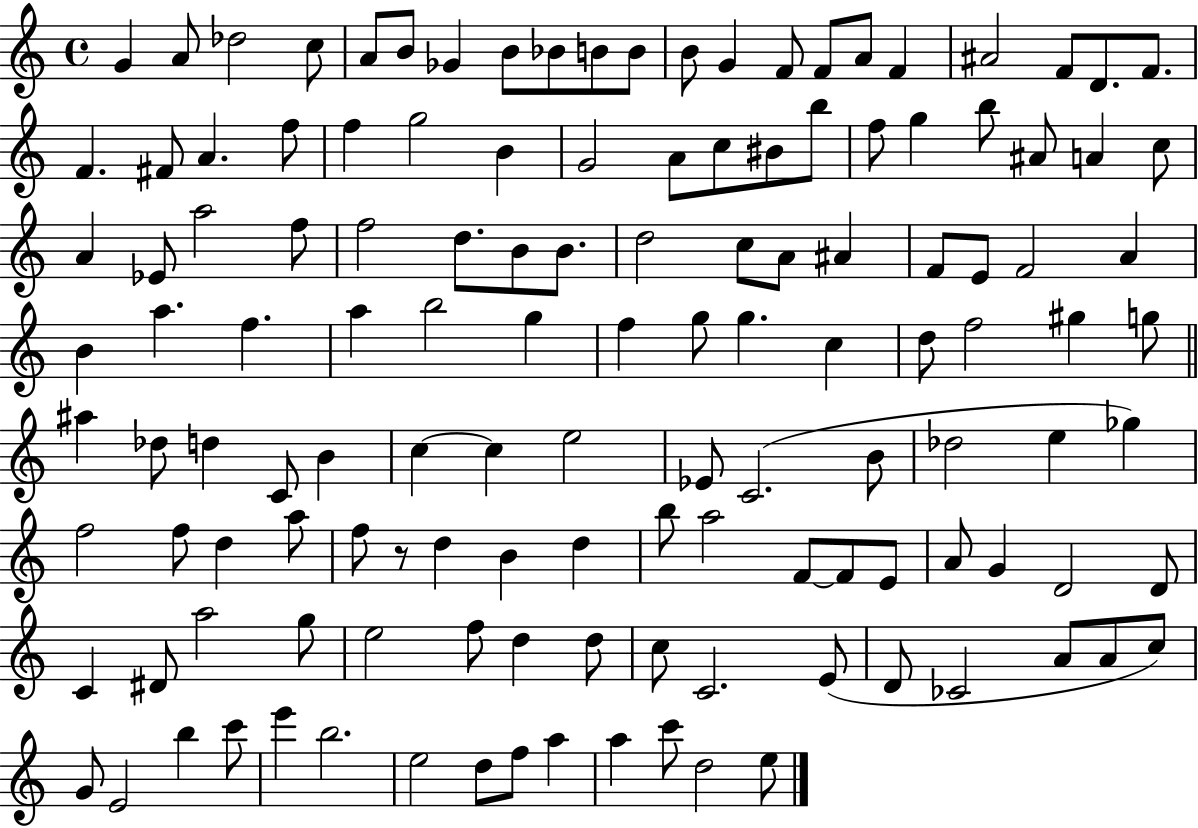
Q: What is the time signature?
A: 4/4